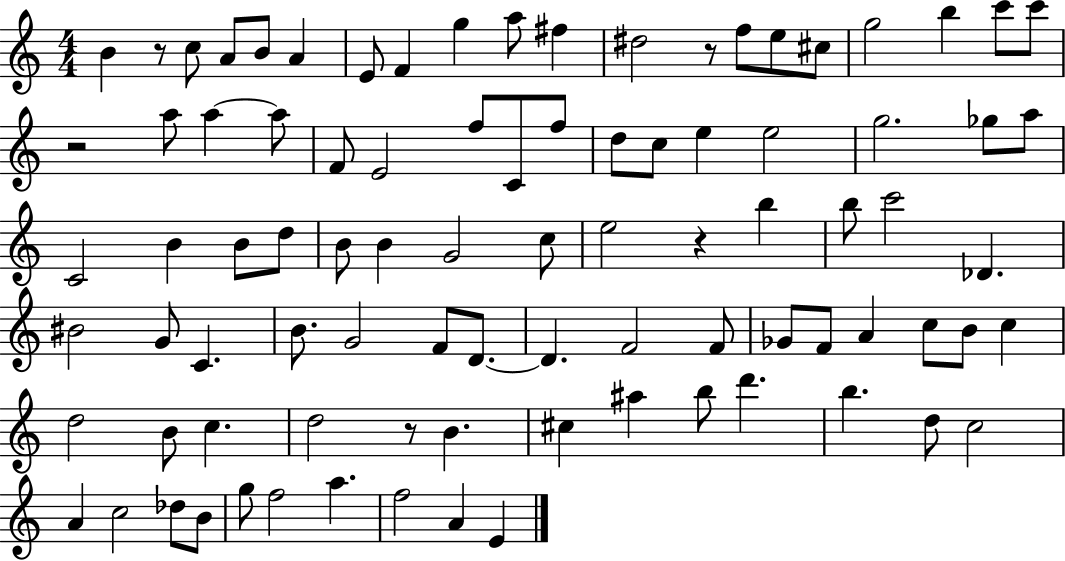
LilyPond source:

{
  \clef treble
  \numericTimeSignature
  \time 4/4
  \key c \major
  b'4 r8 c''8 a'8 b'8 a'4 | e'8 f'4 g''4 a''8 fis''4 | dis''2 r8 f''8 e''8 cis''8 | g''2 b''4 c'''8 c'''8 | \break r2 a''8 a''4~ a''8 | f'8 e'2 f''8 c'8 f''8 | d''8 c''8 e''4 e''2 | g''2. ges''8 a''8 | \break c'2 b'4 b'8 d''8 | b'8 b'4 g'2 c''8 | e''2 r4 b''4 | b''8 c'''2 des'4. | \break bis'2 g'8 c'4. | b'8. g'2 f'8 d'8.~ | d'4. f'2 f'8 | ges'8 f'8 a'4 c''8 b'8 c''4 | \break d''2 b'8 c''4. | d''2 r8 b'4. | cis''4 ais''4 b''8 d'''4. | b''4. d''8 c''2 | \break a'4 c''2 des''8 b'8 | g''8 f''2 a''4. | f''2 a'4 e'4 | \bar "|."
}